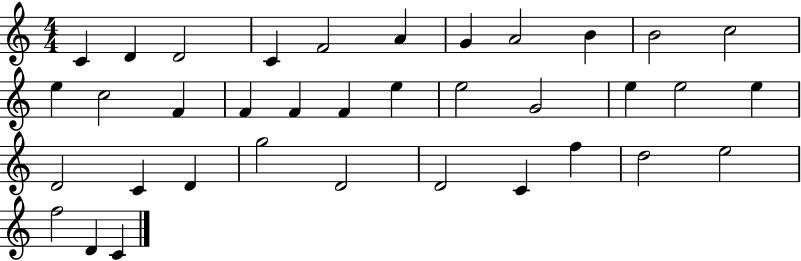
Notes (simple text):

C4/q D4/q D4/h C4/q F4/h A4/q G4/q A4/h B4/q B4/h C5/h E5/q C5/h F4/q F4/q F4/q F4/q E5/q E5/h G4/h E5/q E5/h E5/q D4/h C4/q D4/q G5/h D4/h D4/h C4/q F5/q D5/h E5/h F5/h D4/q C4/q